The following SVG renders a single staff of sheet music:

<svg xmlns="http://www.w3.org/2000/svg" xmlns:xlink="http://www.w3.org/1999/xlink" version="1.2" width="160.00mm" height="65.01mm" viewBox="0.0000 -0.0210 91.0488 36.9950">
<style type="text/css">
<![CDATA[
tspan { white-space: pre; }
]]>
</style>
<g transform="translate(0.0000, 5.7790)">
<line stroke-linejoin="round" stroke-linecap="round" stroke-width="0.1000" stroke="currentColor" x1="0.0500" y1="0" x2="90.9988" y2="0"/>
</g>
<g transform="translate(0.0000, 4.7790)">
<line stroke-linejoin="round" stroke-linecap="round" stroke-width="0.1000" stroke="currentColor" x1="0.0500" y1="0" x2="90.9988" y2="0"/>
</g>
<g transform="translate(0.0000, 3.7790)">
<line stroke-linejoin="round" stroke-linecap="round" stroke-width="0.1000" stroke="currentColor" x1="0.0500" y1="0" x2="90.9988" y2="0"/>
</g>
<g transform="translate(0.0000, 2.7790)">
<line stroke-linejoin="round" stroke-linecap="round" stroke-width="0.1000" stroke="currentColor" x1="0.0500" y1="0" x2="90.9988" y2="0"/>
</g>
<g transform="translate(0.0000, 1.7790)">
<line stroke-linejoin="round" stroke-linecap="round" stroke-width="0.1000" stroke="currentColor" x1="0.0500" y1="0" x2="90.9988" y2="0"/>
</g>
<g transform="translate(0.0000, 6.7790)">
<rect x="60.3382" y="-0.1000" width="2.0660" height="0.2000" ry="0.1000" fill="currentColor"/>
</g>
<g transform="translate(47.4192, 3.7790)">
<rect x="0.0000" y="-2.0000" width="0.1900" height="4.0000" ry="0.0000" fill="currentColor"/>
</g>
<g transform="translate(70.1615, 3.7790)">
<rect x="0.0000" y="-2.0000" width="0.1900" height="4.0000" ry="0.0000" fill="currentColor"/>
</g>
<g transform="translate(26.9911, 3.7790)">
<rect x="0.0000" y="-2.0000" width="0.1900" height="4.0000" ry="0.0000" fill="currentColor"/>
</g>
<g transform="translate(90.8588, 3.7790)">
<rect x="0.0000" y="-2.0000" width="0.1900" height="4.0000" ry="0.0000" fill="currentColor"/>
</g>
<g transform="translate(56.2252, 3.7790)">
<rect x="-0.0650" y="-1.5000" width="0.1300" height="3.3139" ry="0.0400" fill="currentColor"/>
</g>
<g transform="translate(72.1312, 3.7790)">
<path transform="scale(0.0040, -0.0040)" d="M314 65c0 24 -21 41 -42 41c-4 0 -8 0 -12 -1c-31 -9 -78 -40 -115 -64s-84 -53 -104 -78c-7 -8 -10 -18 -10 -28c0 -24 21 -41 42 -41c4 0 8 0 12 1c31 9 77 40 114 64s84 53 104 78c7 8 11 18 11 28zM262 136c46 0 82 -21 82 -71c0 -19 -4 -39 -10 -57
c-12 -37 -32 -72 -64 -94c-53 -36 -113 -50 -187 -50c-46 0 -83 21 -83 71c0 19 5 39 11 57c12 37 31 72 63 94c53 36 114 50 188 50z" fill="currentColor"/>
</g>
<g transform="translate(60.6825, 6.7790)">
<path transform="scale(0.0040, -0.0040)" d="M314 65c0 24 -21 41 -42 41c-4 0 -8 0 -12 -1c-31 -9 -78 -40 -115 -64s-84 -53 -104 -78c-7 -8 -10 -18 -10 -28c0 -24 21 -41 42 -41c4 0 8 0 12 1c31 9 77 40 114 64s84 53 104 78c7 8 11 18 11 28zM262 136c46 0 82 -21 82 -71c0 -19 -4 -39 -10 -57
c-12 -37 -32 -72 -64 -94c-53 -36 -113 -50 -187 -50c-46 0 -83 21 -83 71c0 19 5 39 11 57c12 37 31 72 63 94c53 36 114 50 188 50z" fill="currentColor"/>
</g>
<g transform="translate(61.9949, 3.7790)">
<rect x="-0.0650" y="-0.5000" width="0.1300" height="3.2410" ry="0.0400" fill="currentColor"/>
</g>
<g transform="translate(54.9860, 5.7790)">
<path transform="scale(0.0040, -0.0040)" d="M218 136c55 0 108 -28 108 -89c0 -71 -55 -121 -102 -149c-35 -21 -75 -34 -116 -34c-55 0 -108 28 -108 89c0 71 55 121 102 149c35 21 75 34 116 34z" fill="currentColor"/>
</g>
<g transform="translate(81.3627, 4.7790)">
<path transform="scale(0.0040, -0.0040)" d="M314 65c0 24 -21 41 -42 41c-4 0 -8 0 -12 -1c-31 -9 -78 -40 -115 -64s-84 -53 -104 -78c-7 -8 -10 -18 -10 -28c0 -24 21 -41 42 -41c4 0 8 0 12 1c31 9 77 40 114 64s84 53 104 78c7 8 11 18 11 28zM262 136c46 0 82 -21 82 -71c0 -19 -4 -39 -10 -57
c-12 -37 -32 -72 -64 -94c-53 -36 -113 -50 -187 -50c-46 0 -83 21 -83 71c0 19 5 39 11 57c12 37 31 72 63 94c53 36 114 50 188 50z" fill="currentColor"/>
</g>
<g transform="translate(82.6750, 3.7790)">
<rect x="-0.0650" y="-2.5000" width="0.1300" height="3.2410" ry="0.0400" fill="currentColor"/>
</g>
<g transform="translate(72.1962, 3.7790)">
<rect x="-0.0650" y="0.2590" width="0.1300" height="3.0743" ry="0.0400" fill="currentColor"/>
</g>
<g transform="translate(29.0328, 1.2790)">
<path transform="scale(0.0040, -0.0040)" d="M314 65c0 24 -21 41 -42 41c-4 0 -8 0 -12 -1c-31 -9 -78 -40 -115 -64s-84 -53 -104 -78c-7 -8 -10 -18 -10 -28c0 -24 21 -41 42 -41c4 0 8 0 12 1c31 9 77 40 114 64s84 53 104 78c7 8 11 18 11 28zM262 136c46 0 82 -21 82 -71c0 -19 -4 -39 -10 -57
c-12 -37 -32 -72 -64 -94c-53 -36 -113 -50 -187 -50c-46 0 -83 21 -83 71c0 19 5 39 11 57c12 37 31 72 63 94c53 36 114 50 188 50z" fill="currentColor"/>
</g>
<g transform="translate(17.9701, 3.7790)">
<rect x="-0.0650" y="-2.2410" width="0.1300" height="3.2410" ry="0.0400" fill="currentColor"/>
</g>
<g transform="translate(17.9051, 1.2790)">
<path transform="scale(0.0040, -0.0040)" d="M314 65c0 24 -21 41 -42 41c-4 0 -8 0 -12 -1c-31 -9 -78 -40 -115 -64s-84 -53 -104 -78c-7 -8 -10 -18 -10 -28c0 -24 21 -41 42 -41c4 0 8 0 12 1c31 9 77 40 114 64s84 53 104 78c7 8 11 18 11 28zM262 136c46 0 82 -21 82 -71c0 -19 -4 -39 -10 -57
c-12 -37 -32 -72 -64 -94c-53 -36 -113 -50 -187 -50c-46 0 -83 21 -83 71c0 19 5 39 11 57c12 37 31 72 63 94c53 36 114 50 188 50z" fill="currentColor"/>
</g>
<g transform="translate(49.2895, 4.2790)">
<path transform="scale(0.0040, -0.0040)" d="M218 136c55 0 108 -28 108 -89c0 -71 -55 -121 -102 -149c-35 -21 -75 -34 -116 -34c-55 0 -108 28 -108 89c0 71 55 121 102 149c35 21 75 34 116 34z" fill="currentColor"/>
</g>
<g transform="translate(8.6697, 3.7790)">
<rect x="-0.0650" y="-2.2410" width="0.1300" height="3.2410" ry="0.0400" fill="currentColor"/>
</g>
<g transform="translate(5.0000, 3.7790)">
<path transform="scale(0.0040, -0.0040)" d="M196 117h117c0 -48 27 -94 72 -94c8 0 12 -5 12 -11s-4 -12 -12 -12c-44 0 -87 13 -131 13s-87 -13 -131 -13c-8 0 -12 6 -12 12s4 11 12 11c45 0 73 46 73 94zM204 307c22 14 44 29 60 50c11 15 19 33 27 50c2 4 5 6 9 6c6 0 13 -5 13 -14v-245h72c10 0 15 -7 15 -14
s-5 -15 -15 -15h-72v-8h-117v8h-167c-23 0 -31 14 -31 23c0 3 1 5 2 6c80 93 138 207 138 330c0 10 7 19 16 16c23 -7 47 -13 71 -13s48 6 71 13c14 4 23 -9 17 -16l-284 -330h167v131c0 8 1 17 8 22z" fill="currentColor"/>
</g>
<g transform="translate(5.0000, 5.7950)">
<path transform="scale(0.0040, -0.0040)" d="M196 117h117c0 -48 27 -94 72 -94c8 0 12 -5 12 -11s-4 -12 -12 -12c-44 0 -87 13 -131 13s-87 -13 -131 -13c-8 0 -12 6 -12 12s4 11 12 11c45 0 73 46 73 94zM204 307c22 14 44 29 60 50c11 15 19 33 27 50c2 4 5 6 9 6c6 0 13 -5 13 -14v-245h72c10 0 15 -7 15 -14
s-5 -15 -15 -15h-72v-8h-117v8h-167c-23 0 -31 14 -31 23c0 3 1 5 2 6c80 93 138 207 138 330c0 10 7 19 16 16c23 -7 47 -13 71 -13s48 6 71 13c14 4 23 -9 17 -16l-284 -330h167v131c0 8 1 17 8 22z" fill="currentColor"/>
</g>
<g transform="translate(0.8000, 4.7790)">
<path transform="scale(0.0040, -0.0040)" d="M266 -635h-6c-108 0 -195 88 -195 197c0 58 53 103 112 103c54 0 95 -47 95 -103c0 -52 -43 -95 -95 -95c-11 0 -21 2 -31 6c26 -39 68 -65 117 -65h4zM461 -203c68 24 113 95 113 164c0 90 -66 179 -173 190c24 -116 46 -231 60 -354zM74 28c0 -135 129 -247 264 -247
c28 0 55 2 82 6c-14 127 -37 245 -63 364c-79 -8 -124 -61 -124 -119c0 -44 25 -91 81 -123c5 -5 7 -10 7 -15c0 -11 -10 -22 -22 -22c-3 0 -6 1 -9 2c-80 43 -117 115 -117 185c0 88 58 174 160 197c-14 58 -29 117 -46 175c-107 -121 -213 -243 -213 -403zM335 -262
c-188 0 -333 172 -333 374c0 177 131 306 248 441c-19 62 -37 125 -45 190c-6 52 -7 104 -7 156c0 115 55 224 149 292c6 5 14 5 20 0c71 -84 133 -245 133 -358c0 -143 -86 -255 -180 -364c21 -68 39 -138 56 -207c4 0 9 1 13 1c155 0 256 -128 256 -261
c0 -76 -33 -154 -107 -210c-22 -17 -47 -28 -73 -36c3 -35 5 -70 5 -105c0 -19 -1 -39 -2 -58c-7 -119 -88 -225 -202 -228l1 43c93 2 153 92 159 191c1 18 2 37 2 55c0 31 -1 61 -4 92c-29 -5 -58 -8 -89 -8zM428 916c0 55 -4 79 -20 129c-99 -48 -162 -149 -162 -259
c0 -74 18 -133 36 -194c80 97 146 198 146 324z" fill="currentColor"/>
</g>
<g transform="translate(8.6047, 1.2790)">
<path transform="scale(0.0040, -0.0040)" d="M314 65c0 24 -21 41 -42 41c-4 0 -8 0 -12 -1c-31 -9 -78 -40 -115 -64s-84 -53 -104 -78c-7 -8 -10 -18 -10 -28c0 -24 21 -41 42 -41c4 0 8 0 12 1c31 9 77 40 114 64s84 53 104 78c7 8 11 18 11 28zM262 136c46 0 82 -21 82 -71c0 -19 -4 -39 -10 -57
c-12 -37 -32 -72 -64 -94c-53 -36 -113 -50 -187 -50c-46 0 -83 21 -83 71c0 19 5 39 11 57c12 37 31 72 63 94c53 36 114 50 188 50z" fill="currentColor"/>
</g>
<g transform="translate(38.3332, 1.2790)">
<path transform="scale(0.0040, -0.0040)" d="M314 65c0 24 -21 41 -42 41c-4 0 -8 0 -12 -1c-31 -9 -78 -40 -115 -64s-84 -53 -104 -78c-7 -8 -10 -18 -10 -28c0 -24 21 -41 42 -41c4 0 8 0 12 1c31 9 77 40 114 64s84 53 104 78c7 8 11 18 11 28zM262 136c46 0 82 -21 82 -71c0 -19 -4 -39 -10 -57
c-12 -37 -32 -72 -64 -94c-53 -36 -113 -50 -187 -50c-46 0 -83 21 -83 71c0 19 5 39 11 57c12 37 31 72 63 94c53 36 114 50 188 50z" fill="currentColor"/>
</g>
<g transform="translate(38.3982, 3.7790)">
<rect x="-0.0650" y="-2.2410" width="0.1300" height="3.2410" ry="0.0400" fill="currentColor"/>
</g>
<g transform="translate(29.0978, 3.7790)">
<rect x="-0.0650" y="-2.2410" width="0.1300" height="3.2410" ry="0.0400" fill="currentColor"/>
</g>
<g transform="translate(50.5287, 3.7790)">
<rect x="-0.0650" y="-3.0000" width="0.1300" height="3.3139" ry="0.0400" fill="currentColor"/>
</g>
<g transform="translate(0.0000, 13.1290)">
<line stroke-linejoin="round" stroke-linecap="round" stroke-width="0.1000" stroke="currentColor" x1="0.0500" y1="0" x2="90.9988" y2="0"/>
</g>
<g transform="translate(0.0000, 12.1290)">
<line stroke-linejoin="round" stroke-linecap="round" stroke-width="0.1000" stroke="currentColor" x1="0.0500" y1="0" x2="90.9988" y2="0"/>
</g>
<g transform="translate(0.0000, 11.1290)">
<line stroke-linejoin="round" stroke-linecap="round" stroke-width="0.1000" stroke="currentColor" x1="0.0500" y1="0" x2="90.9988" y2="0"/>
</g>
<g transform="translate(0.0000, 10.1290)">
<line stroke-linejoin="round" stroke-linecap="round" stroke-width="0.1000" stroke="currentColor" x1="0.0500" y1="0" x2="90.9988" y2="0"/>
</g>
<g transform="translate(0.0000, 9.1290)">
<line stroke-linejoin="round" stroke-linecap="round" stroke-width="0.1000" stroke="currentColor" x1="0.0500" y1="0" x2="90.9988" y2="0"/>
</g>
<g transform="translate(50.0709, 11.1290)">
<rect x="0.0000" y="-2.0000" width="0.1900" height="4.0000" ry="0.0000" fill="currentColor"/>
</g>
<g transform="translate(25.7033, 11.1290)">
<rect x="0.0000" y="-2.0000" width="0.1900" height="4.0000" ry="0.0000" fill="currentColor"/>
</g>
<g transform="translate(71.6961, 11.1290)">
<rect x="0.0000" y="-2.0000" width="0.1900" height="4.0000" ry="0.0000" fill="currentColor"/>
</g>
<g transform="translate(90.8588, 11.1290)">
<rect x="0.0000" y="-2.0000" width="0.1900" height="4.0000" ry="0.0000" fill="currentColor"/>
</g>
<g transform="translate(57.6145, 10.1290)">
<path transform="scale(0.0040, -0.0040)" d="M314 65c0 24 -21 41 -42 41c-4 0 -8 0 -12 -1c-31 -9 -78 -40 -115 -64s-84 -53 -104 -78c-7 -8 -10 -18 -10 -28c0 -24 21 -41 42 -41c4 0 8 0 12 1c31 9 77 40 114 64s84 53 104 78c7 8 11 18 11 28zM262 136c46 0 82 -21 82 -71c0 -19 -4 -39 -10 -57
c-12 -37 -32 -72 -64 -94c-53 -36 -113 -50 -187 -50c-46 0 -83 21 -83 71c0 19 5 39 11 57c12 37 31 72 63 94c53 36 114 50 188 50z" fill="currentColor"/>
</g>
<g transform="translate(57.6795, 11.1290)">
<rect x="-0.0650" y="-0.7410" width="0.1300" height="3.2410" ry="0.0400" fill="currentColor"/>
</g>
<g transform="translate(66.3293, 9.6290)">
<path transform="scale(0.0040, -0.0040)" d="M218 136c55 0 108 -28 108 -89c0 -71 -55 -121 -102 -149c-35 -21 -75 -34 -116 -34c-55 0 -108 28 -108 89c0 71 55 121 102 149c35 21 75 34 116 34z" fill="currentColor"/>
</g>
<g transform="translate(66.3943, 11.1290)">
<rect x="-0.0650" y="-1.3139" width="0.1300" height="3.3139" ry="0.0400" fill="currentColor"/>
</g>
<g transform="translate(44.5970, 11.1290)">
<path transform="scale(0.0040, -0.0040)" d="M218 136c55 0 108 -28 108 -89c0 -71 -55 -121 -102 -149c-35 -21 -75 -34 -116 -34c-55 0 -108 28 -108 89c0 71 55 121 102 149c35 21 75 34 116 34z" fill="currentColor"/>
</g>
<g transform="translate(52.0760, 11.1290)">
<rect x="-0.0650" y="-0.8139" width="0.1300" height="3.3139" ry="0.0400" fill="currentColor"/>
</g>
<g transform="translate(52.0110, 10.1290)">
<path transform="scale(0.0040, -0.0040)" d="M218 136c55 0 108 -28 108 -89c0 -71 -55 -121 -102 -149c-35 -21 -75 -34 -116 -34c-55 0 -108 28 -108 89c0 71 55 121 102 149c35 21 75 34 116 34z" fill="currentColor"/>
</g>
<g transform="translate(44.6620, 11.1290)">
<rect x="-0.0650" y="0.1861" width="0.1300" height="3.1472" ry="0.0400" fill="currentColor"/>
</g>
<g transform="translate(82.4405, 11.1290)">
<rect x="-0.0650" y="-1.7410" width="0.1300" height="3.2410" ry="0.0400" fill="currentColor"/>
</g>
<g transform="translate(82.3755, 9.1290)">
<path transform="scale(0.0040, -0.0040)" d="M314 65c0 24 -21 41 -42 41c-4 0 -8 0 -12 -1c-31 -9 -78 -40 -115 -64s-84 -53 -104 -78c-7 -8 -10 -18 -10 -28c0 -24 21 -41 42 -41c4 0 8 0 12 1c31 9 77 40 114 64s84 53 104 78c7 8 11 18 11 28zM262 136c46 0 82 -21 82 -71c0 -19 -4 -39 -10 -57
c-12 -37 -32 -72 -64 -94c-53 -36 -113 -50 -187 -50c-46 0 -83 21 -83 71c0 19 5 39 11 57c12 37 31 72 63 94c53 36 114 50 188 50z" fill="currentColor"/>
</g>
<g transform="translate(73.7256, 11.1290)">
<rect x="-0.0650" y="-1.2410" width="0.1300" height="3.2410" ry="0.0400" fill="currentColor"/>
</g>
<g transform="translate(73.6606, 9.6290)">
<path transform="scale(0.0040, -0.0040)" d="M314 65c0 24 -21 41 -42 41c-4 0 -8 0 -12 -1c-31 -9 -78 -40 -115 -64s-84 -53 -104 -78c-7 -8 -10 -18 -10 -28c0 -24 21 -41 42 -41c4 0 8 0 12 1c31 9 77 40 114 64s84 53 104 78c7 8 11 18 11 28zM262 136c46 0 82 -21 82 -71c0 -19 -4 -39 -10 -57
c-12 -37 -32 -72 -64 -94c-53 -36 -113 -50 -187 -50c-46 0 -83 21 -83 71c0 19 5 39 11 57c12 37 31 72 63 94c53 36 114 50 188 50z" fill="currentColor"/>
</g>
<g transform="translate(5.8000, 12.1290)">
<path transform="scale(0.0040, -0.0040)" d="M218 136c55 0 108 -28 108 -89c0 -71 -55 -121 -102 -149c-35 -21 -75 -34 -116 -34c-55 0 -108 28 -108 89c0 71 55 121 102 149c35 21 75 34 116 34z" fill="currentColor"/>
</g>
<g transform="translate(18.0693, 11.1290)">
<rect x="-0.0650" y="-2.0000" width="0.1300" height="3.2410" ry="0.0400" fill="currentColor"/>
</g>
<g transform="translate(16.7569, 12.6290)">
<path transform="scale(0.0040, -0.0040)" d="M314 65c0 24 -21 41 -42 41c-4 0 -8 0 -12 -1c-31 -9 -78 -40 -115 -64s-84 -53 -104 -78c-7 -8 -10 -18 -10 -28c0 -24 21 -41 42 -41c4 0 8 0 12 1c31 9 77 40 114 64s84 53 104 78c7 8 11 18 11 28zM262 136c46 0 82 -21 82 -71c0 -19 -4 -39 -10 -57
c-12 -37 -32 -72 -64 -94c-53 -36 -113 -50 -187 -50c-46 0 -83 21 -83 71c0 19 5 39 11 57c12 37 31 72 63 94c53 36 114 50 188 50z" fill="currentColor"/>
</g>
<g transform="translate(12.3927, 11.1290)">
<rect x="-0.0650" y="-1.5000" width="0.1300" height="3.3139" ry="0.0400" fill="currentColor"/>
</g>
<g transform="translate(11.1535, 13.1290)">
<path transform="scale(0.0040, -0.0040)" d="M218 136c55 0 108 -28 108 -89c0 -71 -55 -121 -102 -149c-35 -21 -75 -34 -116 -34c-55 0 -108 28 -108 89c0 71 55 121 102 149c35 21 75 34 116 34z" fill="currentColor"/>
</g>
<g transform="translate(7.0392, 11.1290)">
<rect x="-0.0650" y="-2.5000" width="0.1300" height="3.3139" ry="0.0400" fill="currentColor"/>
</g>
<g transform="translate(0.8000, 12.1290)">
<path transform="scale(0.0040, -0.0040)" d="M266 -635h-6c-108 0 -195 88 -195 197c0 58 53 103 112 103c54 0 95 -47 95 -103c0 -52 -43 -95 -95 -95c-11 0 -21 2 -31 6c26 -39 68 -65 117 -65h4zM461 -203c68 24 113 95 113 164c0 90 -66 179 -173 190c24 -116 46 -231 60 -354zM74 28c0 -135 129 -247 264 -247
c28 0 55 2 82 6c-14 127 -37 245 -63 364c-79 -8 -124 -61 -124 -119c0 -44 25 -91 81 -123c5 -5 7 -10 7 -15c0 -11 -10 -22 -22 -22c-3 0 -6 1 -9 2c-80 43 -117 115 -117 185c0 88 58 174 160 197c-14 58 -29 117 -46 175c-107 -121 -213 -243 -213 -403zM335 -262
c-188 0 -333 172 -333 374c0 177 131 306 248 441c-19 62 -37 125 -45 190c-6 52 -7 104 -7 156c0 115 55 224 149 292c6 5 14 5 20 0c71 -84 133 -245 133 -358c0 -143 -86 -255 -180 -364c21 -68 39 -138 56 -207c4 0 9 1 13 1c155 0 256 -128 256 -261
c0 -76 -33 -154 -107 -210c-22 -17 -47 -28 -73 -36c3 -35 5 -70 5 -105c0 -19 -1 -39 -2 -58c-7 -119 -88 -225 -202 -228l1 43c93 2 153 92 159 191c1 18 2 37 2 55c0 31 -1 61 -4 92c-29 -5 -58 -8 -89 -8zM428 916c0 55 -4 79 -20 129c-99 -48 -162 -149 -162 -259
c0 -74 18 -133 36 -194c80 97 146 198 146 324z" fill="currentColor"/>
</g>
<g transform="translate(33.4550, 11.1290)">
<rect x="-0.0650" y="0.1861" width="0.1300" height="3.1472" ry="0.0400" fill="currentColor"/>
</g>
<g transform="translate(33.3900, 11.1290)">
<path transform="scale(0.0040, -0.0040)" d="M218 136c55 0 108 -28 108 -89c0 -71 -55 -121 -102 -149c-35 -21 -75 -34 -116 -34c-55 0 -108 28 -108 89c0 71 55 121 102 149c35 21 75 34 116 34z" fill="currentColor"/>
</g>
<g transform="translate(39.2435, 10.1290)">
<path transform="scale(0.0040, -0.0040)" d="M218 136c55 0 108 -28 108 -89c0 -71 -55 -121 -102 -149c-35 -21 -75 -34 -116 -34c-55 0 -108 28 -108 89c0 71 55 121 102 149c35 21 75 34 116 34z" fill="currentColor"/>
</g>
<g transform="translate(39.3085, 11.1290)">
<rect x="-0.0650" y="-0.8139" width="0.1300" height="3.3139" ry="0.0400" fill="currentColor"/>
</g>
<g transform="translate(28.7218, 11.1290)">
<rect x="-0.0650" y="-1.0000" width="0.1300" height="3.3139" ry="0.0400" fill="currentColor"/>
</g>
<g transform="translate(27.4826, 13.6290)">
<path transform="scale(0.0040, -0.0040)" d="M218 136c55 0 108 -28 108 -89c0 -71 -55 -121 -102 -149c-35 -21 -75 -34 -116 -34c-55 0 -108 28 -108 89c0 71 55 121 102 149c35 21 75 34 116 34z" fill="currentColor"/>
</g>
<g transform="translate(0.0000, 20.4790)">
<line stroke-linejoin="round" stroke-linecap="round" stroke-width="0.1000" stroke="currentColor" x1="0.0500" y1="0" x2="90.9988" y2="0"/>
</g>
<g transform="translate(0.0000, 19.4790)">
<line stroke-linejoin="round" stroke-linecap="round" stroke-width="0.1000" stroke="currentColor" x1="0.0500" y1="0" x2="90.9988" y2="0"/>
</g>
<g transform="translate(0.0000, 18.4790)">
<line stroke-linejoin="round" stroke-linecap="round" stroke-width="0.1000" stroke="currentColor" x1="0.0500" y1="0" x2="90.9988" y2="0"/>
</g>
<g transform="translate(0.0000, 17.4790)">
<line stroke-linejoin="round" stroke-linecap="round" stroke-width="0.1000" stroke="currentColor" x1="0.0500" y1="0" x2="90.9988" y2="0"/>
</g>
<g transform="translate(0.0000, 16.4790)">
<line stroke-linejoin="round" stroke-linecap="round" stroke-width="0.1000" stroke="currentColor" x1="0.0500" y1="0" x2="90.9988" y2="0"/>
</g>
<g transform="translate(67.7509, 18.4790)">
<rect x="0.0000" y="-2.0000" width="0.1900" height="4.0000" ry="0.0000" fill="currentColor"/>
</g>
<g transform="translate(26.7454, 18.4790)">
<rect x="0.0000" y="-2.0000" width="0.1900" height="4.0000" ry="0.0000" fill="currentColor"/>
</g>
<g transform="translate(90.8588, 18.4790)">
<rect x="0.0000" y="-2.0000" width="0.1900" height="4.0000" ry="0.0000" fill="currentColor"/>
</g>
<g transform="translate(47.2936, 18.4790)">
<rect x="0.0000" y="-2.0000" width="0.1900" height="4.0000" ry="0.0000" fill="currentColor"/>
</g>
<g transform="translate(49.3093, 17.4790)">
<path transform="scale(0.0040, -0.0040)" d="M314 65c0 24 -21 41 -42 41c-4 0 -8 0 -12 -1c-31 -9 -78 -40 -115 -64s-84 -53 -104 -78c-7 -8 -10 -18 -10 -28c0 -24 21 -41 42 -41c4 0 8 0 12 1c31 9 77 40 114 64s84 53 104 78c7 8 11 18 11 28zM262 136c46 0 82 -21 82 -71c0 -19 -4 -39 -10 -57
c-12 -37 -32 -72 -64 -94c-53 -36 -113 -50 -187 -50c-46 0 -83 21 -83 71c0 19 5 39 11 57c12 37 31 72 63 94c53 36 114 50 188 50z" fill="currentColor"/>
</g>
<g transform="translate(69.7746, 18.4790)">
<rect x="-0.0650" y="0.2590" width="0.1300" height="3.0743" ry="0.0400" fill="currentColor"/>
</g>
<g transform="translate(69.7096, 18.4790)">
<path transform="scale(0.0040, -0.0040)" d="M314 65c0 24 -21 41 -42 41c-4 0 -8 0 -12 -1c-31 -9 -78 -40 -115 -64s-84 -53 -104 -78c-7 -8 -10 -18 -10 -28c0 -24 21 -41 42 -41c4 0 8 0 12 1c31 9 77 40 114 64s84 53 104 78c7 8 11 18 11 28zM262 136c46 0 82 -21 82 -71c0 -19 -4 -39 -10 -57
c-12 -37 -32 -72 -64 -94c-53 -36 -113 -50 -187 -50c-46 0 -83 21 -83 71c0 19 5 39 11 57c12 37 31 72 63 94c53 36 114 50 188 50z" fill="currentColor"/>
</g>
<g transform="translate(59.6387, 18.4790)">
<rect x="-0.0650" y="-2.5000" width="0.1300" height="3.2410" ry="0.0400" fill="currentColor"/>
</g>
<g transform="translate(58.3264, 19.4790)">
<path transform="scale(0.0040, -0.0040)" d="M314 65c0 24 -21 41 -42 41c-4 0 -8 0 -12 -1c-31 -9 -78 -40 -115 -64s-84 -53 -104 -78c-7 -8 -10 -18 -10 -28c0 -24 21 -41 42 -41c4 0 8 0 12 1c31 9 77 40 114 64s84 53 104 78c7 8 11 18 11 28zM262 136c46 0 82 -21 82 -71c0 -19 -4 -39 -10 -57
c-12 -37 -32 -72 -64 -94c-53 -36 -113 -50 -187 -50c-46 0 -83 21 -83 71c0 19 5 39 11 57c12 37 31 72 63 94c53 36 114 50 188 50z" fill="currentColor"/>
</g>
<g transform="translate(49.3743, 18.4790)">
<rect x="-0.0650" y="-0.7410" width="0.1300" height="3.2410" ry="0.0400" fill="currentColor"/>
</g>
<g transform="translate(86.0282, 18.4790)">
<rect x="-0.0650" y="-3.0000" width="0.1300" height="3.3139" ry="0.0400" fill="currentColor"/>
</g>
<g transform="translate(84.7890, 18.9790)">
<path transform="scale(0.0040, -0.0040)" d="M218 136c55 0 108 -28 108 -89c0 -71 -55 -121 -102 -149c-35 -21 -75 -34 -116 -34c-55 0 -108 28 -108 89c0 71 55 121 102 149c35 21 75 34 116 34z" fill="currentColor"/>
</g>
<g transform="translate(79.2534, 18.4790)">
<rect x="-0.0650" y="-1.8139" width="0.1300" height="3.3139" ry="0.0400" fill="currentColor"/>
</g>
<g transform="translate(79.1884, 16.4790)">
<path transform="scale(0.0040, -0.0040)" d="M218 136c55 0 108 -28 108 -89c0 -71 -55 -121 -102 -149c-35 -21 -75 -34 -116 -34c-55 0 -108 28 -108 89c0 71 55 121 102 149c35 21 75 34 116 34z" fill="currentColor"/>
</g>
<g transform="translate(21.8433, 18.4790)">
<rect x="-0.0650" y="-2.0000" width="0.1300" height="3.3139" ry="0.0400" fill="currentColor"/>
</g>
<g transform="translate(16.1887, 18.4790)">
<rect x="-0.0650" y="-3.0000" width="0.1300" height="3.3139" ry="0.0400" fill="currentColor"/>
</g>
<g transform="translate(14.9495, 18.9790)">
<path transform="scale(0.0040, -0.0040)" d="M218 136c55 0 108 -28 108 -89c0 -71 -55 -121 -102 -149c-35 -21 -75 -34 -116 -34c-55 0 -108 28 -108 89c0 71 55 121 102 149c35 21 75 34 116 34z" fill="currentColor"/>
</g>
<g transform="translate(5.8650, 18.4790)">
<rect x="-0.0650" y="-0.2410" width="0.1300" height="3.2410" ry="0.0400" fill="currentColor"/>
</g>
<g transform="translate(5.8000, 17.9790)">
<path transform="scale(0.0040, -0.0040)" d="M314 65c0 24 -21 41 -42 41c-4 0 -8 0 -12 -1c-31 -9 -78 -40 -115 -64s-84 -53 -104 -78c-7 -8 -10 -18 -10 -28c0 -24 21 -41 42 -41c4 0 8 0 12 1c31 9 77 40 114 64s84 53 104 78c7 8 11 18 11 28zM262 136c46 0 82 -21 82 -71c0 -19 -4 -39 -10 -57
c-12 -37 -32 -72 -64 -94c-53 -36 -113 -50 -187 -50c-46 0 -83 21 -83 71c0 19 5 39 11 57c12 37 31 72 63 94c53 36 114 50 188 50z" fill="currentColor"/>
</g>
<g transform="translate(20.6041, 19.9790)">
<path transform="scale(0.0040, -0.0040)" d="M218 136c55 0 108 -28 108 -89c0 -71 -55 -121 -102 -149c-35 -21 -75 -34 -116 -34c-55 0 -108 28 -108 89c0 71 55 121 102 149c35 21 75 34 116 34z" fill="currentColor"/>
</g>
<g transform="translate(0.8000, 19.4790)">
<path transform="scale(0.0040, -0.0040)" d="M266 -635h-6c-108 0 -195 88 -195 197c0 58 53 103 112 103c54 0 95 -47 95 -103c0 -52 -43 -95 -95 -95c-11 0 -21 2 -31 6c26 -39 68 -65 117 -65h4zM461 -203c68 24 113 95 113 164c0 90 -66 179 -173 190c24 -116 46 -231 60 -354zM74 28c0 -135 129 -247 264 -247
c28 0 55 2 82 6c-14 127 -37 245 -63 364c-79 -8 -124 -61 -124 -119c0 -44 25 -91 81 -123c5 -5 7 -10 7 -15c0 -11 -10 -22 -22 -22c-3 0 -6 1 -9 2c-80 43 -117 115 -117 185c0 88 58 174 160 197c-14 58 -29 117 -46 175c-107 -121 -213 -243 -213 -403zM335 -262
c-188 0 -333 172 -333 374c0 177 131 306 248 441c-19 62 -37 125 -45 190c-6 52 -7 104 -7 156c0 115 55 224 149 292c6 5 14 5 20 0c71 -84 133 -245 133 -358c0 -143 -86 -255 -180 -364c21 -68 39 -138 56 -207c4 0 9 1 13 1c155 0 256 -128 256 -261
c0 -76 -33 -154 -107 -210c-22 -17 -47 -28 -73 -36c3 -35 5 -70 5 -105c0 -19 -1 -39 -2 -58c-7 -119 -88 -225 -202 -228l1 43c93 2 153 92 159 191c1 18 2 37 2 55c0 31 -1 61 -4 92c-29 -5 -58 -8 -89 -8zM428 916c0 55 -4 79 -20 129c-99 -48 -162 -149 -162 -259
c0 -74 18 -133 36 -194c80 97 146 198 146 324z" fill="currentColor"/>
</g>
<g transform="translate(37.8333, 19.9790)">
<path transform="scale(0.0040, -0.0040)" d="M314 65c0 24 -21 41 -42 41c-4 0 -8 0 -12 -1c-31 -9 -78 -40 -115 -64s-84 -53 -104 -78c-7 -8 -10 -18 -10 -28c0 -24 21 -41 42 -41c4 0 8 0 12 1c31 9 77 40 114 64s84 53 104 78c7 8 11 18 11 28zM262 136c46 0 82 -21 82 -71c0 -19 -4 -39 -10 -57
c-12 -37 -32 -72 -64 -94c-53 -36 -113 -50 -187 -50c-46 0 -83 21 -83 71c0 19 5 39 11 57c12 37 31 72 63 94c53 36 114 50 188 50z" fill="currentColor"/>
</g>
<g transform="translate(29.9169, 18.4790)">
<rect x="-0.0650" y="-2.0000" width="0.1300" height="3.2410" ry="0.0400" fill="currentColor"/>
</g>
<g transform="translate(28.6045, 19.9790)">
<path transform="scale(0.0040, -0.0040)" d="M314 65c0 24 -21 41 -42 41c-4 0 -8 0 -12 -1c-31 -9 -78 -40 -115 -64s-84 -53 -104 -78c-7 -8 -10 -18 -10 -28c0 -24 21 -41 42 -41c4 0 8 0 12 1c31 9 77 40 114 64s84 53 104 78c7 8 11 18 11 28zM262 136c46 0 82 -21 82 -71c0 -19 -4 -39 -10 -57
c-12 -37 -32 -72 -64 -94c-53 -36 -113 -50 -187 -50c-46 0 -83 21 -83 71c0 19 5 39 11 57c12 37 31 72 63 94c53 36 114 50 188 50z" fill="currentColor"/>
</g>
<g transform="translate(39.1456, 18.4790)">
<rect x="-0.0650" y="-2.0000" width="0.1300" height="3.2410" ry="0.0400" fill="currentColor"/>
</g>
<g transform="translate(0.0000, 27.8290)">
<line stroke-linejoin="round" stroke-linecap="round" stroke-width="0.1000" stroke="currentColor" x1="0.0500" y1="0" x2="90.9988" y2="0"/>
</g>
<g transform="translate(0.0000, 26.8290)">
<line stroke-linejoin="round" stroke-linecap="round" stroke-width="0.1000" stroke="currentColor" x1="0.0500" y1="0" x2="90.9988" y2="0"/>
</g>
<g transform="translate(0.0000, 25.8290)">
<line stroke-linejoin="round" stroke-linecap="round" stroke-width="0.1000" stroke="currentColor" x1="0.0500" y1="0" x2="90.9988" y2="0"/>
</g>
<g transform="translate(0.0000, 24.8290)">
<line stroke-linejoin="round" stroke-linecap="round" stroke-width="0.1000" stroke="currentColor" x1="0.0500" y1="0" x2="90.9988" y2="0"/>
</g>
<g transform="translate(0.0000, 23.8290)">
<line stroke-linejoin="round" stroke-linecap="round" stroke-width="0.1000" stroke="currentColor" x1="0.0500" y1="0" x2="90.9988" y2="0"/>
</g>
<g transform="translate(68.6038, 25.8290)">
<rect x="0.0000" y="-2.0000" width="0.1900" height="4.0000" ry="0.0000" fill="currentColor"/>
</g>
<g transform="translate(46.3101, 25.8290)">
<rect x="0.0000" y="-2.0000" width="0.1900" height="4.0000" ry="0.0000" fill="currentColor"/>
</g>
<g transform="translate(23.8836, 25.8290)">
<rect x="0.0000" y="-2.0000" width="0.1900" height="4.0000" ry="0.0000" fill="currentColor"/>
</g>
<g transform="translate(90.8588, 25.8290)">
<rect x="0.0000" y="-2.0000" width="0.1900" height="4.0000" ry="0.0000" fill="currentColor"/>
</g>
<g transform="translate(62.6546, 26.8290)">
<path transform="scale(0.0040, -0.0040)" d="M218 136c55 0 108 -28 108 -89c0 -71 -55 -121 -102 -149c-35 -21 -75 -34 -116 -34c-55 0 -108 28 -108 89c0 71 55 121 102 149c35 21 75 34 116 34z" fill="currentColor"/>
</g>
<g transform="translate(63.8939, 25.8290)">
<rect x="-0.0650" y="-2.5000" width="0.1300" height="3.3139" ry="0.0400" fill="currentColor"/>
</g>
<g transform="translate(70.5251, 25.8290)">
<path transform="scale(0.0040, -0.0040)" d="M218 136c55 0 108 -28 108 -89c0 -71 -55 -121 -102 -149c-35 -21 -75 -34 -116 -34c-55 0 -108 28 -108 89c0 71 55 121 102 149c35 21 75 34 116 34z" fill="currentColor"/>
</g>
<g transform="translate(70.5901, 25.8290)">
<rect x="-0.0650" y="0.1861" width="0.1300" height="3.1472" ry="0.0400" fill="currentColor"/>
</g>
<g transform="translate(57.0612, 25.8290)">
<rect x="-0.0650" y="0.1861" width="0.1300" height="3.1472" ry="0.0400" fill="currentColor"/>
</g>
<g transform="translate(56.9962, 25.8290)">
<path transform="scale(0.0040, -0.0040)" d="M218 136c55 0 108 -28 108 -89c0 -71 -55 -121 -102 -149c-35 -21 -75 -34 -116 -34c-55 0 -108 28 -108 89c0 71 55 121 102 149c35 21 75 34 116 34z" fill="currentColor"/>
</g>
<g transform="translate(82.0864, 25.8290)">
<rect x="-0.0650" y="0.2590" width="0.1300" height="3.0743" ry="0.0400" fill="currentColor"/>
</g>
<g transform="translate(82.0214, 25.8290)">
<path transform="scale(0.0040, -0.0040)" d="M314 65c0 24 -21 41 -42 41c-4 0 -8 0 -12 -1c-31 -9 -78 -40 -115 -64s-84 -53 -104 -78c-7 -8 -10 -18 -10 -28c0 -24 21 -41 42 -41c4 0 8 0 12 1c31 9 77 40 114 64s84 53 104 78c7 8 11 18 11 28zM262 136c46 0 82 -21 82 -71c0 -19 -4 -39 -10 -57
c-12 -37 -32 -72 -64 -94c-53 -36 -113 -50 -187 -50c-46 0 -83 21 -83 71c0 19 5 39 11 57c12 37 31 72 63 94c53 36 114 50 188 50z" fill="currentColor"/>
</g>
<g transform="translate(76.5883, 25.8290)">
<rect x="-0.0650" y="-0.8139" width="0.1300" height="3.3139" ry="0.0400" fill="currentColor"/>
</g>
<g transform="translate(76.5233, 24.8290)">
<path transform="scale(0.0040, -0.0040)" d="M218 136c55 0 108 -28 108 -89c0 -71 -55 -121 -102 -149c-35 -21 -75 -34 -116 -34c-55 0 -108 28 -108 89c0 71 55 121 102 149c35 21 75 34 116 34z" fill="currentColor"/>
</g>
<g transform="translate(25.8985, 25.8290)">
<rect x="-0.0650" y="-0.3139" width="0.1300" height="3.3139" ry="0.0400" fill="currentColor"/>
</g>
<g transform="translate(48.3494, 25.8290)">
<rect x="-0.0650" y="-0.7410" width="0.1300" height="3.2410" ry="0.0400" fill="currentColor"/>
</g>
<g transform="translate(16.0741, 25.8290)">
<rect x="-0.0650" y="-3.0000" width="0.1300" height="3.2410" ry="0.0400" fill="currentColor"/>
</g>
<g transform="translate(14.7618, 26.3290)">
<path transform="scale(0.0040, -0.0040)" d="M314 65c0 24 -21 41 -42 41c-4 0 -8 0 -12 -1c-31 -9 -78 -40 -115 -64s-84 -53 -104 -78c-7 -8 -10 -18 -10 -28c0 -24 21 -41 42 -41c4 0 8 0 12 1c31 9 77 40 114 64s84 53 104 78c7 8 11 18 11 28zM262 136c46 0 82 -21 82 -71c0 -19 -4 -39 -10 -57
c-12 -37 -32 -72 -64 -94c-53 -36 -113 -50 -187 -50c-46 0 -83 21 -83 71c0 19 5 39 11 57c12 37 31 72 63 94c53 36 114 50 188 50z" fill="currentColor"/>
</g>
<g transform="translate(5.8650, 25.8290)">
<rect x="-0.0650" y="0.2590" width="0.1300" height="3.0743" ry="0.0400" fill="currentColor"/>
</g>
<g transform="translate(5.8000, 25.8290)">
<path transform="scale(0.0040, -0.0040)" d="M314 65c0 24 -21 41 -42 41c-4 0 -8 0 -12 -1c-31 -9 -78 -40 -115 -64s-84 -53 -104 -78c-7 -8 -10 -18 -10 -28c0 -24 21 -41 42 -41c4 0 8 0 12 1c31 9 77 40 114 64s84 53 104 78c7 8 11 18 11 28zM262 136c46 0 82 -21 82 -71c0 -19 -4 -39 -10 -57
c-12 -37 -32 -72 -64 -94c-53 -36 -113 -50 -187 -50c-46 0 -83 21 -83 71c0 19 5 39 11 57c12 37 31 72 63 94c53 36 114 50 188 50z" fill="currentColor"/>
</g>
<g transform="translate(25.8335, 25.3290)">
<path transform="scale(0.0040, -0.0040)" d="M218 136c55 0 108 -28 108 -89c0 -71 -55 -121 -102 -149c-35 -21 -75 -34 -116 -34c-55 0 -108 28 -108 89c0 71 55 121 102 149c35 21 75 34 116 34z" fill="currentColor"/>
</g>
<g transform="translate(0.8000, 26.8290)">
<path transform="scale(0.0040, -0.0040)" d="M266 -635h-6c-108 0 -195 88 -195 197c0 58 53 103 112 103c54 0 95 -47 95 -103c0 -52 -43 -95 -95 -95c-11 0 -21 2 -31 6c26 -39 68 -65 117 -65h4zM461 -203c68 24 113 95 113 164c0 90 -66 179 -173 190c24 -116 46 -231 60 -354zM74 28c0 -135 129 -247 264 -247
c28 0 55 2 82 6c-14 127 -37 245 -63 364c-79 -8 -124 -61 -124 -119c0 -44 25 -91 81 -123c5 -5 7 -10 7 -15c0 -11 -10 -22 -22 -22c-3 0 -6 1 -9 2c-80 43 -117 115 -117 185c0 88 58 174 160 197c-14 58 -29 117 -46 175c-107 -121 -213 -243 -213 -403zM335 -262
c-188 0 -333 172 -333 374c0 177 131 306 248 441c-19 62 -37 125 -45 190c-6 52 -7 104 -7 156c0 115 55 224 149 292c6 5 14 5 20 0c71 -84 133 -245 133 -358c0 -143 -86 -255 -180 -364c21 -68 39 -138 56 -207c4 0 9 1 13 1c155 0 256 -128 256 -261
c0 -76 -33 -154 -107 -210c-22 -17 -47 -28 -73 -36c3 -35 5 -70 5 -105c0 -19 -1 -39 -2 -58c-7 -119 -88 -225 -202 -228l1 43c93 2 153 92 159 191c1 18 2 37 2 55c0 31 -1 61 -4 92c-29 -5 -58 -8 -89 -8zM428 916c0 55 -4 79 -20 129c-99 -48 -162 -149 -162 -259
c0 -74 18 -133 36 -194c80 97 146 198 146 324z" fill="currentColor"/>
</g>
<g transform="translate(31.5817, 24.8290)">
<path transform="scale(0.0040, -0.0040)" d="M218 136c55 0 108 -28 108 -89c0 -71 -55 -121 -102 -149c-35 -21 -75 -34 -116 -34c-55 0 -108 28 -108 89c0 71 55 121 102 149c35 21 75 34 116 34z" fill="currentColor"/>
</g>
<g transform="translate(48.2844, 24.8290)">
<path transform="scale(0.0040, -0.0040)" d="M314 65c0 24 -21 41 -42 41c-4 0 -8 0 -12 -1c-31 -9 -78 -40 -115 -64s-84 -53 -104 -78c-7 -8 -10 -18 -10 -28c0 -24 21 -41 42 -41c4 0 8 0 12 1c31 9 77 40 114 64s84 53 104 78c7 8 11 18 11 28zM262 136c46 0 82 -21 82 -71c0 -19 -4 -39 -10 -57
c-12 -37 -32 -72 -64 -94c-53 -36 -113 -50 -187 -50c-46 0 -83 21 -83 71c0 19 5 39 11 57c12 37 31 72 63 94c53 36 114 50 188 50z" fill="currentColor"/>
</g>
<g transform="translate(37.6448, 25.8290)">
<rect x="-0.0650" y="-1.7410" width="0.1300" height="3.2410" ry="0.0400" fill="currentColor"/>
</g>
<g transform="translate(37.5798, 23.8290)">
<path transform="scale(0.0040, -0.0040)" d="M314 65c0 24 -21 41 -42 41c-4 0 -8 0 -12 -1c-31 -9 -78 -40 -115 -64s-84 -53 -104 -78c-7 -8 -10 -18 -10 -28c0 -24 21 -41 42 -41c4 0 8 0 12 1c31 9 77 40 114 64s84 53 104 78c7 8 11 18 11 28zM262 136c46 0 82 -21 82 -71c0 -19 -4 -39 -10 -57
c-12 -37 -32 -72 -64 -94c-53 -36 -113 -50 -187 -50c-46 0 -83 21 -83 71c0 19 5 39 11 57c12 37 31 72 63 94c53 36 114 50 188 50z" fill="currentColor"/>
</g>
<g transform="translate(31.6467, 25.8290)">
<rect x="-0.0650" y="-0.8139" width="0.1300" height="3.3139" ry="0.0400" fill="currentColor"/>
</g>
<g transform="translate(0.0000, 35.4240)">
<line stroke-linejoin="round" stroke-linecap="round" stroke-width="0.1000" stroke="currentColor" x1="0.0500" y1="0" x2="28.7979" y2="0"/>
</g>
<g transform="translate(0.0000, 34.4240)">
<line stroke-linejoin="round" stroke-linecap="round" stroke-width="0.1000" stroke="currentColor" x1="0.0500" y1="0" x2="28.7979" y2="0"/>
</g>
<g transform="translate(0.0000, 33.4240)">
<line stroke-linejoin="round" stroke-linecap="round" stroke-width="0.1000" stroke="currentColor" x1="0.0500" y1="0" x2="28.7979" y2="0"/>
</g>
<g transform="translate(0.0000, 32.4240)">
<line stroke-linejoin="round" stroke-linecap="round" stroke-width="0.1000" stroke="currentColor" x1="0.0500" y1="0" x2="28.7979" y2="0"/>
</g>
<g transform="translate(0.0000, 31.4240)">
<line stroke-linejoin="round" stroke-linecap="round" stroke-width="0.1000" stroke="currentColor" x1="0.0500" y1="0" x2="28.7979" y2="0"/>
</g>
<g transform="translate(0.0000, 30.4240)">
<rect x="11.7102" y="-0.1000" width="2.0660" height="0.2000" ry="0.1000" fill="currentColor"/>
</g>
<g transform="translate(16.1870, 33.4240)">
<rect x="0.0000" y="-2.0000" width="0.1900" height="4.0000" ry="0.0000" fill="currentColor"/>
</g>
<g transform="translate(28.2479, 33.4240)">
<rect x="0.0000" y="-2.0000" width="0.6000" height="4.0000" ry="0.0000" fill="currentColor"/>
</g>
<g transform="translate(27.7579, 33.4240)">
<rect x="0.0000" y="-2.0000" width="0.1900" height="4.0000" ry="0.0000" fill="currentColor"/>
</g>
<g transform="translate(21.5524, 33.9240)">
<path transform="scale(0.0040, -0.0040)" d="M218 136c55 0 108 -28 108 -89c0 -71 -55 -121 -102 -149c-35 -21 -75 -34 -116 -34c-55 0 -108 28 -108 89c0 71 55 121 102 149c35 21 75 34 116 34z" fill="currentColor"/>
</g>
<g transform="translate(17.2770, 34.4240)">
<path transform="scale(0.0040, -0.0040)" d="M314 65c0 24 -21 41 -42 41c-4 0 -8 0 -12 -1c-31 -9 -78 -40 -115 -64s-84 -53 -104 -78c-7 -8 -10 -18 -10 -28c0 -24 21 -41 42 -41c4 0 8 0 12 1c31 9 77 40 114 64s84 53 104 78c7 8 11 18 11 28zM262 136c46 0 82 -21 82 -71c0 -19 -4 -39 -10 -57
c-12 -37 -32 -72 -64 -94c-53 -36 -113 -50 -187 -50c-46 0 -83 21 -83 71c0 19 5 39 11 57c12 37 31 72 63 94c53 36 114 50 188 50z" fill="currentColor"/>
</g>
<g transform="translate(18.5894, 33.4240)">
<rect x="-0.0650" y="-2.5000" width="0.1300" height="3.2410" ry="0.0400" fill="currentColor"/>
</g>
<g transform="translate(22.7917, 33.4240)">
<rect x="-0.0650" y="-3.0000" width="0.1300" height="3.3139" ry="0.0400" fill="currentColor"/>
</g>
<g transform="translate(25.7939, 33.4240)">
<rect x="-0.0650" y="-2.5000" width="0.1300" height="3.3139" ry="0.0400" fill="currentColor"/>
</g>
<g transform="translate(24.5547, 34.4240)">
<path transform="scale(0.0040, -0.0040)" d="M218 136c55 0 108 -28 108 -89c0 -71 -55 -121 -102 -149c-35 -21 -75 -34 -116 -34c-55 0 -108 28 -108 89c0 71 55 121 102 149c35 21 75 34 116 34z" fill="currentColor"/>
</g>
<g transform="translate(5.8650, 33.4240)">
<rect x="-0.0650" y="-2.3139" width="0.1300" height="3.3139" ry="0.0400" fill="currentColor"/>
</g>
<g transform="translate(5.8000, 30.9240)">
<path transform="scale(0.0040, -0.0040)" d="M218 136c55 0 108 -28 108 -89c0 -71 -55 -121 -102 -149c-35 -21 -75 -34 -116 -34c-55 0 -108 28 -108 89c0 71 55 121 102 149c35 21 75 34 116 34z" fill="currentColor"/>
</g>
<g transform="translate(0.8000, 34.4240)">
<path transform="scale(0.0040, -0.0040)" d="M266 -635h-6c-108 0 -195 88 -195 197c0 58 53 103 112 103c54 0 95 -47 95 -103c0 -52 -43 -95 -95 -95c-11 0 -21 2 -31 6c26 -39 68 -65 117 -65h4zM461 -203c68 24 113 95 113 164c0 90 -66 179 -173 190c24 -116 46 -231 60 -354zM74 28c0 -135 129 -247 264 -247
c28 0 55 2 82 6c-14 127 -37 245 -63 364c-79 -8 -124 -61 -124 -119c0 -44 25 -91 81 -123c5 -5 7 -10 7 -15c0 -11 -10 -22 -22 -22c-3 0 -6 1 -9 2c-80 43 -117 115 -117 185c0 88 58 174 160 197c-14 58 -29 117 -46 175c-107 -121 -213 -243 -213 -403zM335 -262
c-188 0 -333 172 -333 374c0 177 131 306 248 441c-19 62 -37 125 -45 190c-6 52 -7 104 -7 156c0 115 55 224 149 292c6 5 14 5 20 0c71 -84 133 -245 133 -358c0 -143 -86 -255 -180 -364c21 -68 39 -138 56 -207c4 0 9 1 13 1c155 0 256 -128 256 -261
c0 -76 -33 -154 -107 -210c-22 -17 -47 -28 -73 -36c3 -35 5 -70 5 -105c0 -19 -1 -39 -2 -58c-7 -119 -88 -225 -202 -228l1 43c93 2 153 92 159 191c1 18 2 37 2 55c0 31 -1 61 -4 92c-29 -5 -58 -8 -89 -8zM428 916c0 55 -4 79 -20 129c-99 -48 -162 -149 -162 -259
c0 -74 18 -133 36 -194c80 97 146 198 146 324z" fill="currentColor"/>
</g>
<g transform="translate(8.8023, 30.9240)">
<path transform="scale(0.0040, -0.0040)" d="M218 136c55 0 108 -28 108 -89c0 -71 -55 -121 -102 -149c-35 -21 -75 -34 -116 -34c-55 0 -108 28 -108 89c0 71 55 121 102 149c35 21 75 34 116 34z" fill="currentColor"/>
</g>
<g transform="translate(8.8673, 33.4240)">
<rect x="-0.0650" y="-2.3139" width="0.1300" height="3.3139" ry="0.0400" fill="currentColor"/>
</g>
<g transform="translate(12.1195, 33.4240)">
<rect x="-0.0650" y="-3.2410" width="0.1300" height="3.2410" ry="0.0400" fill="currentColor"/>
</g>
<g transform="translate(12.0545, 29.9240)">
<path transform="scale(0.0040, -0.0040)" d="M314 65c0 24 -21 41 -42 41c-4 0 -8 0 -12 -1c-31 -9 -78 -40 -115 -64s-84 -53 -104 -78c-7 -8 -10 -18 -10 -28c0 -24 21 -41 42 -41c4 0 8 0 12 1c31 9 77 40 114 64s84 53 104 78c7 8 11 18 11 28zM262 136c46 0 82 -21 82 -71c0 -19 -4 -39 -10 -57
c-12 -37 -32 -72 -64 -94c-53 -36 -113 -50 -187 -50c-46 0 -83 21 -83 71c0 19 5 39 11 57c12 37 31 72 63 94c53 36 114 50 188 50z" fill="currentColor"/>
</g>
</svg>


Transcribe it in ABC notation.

X:1
T:
M:4/4
L:1/8
K:C
g4 g4 | g4 g4 | A2 E2 C4 | B4 G4 |
G2 E2 F4 | D2 B2 d2 B2 | d2 d4 e2 | e4 f4 |
c4 A2 F2 | F4 F4 | d4 G4 | B4 f2 A2 |
B4 A4 | c2 d2 f4 | d4 B2 G2 | B2 d2 B4 |
g2 g2 b4 | G4 A2 G2 |]